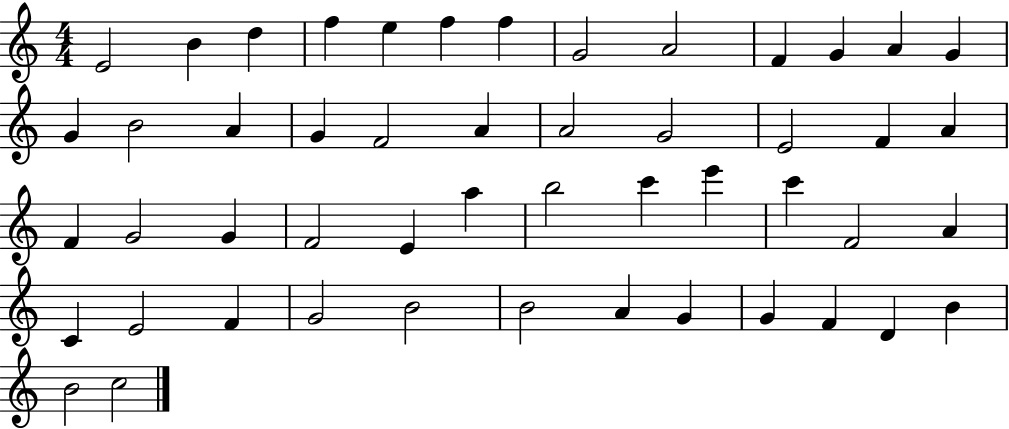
X:1
T:
M:4/4
L:1/8
K:C
E4 B2 d2 | f2 e2 f2 f2 | G4 A4 | F2 G2 A2 G2 |
G2 B4 A2 | G2 F4 A2 | A4 G4 | E4 F2 A2 |
F2 G4 G2 | F4 E2 a2 | b4 c'2 e'2 | c'2 F4 A2 |
C2 E4 F2 | G4 B4 | B4 A2 G2 | G2 F2 D2 B2 |
B4 c4 |]